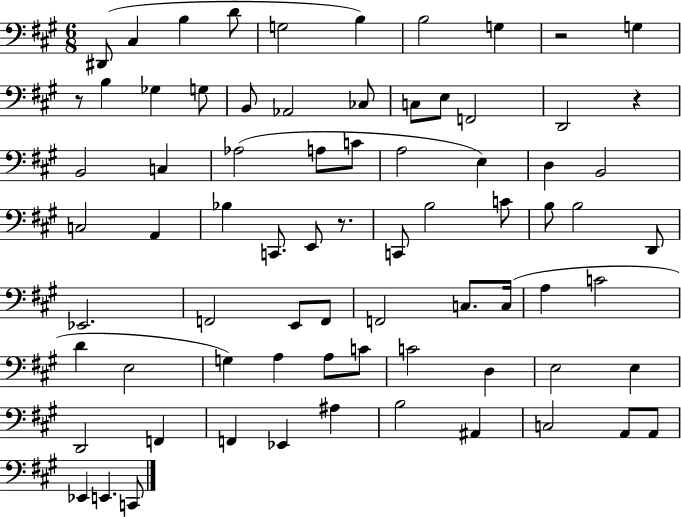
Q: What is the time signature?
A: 6/8